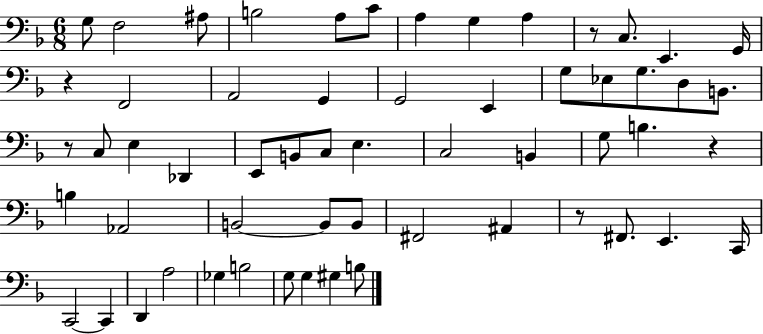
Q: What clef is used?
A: bass